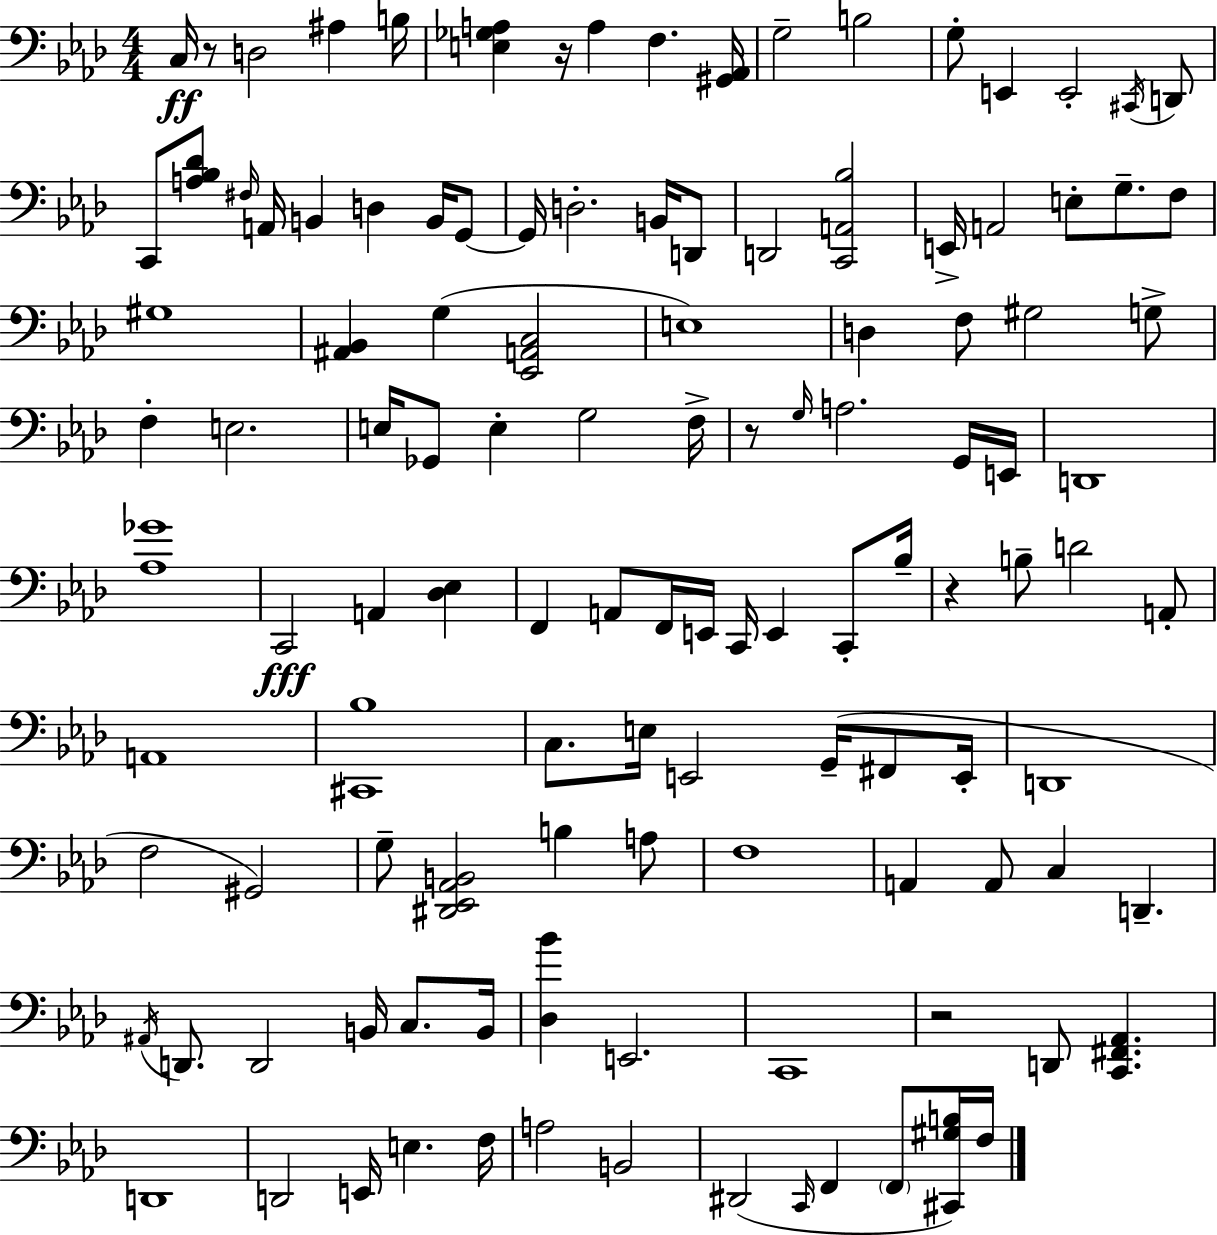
X:1
T:
M:4/4
L:1/8
K:Ab clef=bass
!ff!C,/2 z =D,4 ^A,2 =B,/2 | [=E,_G,=A,]2 z/2 =A,2 F,3 [^G,,_A,,]/2 | !tenuto!G,4 =B,4 | .G, =E,,2 .=E,,4 {/^C,,/2} =D,, |
C,, [=A,B,D] {^F,/2} =A,,/2 =B,,2 =D,2 =B,,/2 G,,- | G,,/2 .=D,6 =B,,/2 =D,, | =D,,4 [C,,=A,,B,]4 | !accent!=E,,/2 =A,,4 .=E, !tenuto!G,3/2 F, |
^G,8 | [^A,,B,,]2 (G,2 [E,,=A,,C,]4 | =E,8) | =D,2 F, ^G,4 !accent!=G, |
.F,2 =E,6 | =E,/2 _G,, .=E,2 =G,4 !accent!F,/2 | z {G,/2} =A,6 G,,/2 =E,,/2 | =D,,8 |
[A,_G]8 | !fff!C,,4 =A,,2 [D,E,]2 | F,,2 =A,, F,,/2 =E,,/2 C,,/2 =E,,2 .C,, !tenuto!B,/2 | z2 !tenuto!=B, =D4 .=A,, |
=A,,8 | [^C,,B,]8 | C,3/2 =E,/2 =E,,4 (!tenuto!G,,/2 ^F,, .=E,,/2 | =D,,8 |
F,4 ^G,,4) | !tenuto!G, [^D,,E,,A,,=B,,]4 =B,2 =A, | F,8 | =A,,2 =A,, C,2 !tenuto!=D,,3 |
{/^A,,/2} =D,,3/2 =D,,4 =B,,/2 C,3/2 =B,,/2 | [D,B]2 =E,,6 | C,,8 | z4 =D,, [C,,^F,,A,,]3 |
=D,,8 | =D,,4 =E,,/2 =E,3 F,/2 | =A,4 =B,,4 | (^D,,4 {C,,/2} F,,2 F,, [^C,,^G,=B,]/2) F,/2 |]